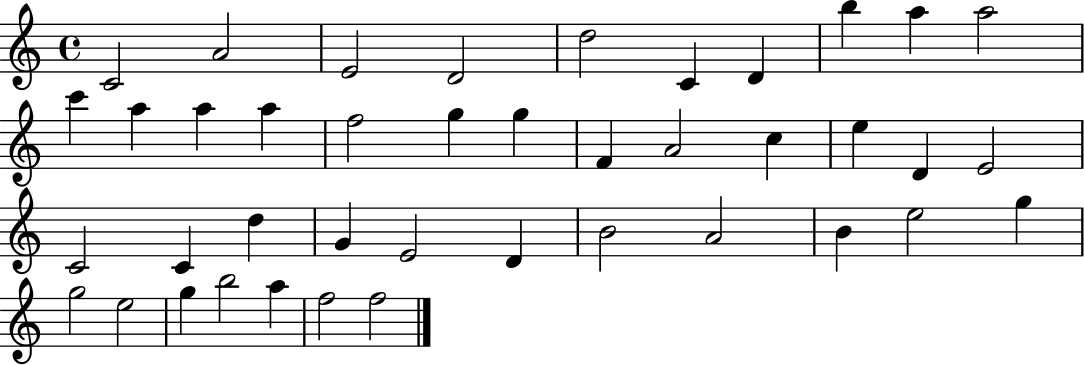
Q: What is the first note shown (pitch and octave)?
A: C4